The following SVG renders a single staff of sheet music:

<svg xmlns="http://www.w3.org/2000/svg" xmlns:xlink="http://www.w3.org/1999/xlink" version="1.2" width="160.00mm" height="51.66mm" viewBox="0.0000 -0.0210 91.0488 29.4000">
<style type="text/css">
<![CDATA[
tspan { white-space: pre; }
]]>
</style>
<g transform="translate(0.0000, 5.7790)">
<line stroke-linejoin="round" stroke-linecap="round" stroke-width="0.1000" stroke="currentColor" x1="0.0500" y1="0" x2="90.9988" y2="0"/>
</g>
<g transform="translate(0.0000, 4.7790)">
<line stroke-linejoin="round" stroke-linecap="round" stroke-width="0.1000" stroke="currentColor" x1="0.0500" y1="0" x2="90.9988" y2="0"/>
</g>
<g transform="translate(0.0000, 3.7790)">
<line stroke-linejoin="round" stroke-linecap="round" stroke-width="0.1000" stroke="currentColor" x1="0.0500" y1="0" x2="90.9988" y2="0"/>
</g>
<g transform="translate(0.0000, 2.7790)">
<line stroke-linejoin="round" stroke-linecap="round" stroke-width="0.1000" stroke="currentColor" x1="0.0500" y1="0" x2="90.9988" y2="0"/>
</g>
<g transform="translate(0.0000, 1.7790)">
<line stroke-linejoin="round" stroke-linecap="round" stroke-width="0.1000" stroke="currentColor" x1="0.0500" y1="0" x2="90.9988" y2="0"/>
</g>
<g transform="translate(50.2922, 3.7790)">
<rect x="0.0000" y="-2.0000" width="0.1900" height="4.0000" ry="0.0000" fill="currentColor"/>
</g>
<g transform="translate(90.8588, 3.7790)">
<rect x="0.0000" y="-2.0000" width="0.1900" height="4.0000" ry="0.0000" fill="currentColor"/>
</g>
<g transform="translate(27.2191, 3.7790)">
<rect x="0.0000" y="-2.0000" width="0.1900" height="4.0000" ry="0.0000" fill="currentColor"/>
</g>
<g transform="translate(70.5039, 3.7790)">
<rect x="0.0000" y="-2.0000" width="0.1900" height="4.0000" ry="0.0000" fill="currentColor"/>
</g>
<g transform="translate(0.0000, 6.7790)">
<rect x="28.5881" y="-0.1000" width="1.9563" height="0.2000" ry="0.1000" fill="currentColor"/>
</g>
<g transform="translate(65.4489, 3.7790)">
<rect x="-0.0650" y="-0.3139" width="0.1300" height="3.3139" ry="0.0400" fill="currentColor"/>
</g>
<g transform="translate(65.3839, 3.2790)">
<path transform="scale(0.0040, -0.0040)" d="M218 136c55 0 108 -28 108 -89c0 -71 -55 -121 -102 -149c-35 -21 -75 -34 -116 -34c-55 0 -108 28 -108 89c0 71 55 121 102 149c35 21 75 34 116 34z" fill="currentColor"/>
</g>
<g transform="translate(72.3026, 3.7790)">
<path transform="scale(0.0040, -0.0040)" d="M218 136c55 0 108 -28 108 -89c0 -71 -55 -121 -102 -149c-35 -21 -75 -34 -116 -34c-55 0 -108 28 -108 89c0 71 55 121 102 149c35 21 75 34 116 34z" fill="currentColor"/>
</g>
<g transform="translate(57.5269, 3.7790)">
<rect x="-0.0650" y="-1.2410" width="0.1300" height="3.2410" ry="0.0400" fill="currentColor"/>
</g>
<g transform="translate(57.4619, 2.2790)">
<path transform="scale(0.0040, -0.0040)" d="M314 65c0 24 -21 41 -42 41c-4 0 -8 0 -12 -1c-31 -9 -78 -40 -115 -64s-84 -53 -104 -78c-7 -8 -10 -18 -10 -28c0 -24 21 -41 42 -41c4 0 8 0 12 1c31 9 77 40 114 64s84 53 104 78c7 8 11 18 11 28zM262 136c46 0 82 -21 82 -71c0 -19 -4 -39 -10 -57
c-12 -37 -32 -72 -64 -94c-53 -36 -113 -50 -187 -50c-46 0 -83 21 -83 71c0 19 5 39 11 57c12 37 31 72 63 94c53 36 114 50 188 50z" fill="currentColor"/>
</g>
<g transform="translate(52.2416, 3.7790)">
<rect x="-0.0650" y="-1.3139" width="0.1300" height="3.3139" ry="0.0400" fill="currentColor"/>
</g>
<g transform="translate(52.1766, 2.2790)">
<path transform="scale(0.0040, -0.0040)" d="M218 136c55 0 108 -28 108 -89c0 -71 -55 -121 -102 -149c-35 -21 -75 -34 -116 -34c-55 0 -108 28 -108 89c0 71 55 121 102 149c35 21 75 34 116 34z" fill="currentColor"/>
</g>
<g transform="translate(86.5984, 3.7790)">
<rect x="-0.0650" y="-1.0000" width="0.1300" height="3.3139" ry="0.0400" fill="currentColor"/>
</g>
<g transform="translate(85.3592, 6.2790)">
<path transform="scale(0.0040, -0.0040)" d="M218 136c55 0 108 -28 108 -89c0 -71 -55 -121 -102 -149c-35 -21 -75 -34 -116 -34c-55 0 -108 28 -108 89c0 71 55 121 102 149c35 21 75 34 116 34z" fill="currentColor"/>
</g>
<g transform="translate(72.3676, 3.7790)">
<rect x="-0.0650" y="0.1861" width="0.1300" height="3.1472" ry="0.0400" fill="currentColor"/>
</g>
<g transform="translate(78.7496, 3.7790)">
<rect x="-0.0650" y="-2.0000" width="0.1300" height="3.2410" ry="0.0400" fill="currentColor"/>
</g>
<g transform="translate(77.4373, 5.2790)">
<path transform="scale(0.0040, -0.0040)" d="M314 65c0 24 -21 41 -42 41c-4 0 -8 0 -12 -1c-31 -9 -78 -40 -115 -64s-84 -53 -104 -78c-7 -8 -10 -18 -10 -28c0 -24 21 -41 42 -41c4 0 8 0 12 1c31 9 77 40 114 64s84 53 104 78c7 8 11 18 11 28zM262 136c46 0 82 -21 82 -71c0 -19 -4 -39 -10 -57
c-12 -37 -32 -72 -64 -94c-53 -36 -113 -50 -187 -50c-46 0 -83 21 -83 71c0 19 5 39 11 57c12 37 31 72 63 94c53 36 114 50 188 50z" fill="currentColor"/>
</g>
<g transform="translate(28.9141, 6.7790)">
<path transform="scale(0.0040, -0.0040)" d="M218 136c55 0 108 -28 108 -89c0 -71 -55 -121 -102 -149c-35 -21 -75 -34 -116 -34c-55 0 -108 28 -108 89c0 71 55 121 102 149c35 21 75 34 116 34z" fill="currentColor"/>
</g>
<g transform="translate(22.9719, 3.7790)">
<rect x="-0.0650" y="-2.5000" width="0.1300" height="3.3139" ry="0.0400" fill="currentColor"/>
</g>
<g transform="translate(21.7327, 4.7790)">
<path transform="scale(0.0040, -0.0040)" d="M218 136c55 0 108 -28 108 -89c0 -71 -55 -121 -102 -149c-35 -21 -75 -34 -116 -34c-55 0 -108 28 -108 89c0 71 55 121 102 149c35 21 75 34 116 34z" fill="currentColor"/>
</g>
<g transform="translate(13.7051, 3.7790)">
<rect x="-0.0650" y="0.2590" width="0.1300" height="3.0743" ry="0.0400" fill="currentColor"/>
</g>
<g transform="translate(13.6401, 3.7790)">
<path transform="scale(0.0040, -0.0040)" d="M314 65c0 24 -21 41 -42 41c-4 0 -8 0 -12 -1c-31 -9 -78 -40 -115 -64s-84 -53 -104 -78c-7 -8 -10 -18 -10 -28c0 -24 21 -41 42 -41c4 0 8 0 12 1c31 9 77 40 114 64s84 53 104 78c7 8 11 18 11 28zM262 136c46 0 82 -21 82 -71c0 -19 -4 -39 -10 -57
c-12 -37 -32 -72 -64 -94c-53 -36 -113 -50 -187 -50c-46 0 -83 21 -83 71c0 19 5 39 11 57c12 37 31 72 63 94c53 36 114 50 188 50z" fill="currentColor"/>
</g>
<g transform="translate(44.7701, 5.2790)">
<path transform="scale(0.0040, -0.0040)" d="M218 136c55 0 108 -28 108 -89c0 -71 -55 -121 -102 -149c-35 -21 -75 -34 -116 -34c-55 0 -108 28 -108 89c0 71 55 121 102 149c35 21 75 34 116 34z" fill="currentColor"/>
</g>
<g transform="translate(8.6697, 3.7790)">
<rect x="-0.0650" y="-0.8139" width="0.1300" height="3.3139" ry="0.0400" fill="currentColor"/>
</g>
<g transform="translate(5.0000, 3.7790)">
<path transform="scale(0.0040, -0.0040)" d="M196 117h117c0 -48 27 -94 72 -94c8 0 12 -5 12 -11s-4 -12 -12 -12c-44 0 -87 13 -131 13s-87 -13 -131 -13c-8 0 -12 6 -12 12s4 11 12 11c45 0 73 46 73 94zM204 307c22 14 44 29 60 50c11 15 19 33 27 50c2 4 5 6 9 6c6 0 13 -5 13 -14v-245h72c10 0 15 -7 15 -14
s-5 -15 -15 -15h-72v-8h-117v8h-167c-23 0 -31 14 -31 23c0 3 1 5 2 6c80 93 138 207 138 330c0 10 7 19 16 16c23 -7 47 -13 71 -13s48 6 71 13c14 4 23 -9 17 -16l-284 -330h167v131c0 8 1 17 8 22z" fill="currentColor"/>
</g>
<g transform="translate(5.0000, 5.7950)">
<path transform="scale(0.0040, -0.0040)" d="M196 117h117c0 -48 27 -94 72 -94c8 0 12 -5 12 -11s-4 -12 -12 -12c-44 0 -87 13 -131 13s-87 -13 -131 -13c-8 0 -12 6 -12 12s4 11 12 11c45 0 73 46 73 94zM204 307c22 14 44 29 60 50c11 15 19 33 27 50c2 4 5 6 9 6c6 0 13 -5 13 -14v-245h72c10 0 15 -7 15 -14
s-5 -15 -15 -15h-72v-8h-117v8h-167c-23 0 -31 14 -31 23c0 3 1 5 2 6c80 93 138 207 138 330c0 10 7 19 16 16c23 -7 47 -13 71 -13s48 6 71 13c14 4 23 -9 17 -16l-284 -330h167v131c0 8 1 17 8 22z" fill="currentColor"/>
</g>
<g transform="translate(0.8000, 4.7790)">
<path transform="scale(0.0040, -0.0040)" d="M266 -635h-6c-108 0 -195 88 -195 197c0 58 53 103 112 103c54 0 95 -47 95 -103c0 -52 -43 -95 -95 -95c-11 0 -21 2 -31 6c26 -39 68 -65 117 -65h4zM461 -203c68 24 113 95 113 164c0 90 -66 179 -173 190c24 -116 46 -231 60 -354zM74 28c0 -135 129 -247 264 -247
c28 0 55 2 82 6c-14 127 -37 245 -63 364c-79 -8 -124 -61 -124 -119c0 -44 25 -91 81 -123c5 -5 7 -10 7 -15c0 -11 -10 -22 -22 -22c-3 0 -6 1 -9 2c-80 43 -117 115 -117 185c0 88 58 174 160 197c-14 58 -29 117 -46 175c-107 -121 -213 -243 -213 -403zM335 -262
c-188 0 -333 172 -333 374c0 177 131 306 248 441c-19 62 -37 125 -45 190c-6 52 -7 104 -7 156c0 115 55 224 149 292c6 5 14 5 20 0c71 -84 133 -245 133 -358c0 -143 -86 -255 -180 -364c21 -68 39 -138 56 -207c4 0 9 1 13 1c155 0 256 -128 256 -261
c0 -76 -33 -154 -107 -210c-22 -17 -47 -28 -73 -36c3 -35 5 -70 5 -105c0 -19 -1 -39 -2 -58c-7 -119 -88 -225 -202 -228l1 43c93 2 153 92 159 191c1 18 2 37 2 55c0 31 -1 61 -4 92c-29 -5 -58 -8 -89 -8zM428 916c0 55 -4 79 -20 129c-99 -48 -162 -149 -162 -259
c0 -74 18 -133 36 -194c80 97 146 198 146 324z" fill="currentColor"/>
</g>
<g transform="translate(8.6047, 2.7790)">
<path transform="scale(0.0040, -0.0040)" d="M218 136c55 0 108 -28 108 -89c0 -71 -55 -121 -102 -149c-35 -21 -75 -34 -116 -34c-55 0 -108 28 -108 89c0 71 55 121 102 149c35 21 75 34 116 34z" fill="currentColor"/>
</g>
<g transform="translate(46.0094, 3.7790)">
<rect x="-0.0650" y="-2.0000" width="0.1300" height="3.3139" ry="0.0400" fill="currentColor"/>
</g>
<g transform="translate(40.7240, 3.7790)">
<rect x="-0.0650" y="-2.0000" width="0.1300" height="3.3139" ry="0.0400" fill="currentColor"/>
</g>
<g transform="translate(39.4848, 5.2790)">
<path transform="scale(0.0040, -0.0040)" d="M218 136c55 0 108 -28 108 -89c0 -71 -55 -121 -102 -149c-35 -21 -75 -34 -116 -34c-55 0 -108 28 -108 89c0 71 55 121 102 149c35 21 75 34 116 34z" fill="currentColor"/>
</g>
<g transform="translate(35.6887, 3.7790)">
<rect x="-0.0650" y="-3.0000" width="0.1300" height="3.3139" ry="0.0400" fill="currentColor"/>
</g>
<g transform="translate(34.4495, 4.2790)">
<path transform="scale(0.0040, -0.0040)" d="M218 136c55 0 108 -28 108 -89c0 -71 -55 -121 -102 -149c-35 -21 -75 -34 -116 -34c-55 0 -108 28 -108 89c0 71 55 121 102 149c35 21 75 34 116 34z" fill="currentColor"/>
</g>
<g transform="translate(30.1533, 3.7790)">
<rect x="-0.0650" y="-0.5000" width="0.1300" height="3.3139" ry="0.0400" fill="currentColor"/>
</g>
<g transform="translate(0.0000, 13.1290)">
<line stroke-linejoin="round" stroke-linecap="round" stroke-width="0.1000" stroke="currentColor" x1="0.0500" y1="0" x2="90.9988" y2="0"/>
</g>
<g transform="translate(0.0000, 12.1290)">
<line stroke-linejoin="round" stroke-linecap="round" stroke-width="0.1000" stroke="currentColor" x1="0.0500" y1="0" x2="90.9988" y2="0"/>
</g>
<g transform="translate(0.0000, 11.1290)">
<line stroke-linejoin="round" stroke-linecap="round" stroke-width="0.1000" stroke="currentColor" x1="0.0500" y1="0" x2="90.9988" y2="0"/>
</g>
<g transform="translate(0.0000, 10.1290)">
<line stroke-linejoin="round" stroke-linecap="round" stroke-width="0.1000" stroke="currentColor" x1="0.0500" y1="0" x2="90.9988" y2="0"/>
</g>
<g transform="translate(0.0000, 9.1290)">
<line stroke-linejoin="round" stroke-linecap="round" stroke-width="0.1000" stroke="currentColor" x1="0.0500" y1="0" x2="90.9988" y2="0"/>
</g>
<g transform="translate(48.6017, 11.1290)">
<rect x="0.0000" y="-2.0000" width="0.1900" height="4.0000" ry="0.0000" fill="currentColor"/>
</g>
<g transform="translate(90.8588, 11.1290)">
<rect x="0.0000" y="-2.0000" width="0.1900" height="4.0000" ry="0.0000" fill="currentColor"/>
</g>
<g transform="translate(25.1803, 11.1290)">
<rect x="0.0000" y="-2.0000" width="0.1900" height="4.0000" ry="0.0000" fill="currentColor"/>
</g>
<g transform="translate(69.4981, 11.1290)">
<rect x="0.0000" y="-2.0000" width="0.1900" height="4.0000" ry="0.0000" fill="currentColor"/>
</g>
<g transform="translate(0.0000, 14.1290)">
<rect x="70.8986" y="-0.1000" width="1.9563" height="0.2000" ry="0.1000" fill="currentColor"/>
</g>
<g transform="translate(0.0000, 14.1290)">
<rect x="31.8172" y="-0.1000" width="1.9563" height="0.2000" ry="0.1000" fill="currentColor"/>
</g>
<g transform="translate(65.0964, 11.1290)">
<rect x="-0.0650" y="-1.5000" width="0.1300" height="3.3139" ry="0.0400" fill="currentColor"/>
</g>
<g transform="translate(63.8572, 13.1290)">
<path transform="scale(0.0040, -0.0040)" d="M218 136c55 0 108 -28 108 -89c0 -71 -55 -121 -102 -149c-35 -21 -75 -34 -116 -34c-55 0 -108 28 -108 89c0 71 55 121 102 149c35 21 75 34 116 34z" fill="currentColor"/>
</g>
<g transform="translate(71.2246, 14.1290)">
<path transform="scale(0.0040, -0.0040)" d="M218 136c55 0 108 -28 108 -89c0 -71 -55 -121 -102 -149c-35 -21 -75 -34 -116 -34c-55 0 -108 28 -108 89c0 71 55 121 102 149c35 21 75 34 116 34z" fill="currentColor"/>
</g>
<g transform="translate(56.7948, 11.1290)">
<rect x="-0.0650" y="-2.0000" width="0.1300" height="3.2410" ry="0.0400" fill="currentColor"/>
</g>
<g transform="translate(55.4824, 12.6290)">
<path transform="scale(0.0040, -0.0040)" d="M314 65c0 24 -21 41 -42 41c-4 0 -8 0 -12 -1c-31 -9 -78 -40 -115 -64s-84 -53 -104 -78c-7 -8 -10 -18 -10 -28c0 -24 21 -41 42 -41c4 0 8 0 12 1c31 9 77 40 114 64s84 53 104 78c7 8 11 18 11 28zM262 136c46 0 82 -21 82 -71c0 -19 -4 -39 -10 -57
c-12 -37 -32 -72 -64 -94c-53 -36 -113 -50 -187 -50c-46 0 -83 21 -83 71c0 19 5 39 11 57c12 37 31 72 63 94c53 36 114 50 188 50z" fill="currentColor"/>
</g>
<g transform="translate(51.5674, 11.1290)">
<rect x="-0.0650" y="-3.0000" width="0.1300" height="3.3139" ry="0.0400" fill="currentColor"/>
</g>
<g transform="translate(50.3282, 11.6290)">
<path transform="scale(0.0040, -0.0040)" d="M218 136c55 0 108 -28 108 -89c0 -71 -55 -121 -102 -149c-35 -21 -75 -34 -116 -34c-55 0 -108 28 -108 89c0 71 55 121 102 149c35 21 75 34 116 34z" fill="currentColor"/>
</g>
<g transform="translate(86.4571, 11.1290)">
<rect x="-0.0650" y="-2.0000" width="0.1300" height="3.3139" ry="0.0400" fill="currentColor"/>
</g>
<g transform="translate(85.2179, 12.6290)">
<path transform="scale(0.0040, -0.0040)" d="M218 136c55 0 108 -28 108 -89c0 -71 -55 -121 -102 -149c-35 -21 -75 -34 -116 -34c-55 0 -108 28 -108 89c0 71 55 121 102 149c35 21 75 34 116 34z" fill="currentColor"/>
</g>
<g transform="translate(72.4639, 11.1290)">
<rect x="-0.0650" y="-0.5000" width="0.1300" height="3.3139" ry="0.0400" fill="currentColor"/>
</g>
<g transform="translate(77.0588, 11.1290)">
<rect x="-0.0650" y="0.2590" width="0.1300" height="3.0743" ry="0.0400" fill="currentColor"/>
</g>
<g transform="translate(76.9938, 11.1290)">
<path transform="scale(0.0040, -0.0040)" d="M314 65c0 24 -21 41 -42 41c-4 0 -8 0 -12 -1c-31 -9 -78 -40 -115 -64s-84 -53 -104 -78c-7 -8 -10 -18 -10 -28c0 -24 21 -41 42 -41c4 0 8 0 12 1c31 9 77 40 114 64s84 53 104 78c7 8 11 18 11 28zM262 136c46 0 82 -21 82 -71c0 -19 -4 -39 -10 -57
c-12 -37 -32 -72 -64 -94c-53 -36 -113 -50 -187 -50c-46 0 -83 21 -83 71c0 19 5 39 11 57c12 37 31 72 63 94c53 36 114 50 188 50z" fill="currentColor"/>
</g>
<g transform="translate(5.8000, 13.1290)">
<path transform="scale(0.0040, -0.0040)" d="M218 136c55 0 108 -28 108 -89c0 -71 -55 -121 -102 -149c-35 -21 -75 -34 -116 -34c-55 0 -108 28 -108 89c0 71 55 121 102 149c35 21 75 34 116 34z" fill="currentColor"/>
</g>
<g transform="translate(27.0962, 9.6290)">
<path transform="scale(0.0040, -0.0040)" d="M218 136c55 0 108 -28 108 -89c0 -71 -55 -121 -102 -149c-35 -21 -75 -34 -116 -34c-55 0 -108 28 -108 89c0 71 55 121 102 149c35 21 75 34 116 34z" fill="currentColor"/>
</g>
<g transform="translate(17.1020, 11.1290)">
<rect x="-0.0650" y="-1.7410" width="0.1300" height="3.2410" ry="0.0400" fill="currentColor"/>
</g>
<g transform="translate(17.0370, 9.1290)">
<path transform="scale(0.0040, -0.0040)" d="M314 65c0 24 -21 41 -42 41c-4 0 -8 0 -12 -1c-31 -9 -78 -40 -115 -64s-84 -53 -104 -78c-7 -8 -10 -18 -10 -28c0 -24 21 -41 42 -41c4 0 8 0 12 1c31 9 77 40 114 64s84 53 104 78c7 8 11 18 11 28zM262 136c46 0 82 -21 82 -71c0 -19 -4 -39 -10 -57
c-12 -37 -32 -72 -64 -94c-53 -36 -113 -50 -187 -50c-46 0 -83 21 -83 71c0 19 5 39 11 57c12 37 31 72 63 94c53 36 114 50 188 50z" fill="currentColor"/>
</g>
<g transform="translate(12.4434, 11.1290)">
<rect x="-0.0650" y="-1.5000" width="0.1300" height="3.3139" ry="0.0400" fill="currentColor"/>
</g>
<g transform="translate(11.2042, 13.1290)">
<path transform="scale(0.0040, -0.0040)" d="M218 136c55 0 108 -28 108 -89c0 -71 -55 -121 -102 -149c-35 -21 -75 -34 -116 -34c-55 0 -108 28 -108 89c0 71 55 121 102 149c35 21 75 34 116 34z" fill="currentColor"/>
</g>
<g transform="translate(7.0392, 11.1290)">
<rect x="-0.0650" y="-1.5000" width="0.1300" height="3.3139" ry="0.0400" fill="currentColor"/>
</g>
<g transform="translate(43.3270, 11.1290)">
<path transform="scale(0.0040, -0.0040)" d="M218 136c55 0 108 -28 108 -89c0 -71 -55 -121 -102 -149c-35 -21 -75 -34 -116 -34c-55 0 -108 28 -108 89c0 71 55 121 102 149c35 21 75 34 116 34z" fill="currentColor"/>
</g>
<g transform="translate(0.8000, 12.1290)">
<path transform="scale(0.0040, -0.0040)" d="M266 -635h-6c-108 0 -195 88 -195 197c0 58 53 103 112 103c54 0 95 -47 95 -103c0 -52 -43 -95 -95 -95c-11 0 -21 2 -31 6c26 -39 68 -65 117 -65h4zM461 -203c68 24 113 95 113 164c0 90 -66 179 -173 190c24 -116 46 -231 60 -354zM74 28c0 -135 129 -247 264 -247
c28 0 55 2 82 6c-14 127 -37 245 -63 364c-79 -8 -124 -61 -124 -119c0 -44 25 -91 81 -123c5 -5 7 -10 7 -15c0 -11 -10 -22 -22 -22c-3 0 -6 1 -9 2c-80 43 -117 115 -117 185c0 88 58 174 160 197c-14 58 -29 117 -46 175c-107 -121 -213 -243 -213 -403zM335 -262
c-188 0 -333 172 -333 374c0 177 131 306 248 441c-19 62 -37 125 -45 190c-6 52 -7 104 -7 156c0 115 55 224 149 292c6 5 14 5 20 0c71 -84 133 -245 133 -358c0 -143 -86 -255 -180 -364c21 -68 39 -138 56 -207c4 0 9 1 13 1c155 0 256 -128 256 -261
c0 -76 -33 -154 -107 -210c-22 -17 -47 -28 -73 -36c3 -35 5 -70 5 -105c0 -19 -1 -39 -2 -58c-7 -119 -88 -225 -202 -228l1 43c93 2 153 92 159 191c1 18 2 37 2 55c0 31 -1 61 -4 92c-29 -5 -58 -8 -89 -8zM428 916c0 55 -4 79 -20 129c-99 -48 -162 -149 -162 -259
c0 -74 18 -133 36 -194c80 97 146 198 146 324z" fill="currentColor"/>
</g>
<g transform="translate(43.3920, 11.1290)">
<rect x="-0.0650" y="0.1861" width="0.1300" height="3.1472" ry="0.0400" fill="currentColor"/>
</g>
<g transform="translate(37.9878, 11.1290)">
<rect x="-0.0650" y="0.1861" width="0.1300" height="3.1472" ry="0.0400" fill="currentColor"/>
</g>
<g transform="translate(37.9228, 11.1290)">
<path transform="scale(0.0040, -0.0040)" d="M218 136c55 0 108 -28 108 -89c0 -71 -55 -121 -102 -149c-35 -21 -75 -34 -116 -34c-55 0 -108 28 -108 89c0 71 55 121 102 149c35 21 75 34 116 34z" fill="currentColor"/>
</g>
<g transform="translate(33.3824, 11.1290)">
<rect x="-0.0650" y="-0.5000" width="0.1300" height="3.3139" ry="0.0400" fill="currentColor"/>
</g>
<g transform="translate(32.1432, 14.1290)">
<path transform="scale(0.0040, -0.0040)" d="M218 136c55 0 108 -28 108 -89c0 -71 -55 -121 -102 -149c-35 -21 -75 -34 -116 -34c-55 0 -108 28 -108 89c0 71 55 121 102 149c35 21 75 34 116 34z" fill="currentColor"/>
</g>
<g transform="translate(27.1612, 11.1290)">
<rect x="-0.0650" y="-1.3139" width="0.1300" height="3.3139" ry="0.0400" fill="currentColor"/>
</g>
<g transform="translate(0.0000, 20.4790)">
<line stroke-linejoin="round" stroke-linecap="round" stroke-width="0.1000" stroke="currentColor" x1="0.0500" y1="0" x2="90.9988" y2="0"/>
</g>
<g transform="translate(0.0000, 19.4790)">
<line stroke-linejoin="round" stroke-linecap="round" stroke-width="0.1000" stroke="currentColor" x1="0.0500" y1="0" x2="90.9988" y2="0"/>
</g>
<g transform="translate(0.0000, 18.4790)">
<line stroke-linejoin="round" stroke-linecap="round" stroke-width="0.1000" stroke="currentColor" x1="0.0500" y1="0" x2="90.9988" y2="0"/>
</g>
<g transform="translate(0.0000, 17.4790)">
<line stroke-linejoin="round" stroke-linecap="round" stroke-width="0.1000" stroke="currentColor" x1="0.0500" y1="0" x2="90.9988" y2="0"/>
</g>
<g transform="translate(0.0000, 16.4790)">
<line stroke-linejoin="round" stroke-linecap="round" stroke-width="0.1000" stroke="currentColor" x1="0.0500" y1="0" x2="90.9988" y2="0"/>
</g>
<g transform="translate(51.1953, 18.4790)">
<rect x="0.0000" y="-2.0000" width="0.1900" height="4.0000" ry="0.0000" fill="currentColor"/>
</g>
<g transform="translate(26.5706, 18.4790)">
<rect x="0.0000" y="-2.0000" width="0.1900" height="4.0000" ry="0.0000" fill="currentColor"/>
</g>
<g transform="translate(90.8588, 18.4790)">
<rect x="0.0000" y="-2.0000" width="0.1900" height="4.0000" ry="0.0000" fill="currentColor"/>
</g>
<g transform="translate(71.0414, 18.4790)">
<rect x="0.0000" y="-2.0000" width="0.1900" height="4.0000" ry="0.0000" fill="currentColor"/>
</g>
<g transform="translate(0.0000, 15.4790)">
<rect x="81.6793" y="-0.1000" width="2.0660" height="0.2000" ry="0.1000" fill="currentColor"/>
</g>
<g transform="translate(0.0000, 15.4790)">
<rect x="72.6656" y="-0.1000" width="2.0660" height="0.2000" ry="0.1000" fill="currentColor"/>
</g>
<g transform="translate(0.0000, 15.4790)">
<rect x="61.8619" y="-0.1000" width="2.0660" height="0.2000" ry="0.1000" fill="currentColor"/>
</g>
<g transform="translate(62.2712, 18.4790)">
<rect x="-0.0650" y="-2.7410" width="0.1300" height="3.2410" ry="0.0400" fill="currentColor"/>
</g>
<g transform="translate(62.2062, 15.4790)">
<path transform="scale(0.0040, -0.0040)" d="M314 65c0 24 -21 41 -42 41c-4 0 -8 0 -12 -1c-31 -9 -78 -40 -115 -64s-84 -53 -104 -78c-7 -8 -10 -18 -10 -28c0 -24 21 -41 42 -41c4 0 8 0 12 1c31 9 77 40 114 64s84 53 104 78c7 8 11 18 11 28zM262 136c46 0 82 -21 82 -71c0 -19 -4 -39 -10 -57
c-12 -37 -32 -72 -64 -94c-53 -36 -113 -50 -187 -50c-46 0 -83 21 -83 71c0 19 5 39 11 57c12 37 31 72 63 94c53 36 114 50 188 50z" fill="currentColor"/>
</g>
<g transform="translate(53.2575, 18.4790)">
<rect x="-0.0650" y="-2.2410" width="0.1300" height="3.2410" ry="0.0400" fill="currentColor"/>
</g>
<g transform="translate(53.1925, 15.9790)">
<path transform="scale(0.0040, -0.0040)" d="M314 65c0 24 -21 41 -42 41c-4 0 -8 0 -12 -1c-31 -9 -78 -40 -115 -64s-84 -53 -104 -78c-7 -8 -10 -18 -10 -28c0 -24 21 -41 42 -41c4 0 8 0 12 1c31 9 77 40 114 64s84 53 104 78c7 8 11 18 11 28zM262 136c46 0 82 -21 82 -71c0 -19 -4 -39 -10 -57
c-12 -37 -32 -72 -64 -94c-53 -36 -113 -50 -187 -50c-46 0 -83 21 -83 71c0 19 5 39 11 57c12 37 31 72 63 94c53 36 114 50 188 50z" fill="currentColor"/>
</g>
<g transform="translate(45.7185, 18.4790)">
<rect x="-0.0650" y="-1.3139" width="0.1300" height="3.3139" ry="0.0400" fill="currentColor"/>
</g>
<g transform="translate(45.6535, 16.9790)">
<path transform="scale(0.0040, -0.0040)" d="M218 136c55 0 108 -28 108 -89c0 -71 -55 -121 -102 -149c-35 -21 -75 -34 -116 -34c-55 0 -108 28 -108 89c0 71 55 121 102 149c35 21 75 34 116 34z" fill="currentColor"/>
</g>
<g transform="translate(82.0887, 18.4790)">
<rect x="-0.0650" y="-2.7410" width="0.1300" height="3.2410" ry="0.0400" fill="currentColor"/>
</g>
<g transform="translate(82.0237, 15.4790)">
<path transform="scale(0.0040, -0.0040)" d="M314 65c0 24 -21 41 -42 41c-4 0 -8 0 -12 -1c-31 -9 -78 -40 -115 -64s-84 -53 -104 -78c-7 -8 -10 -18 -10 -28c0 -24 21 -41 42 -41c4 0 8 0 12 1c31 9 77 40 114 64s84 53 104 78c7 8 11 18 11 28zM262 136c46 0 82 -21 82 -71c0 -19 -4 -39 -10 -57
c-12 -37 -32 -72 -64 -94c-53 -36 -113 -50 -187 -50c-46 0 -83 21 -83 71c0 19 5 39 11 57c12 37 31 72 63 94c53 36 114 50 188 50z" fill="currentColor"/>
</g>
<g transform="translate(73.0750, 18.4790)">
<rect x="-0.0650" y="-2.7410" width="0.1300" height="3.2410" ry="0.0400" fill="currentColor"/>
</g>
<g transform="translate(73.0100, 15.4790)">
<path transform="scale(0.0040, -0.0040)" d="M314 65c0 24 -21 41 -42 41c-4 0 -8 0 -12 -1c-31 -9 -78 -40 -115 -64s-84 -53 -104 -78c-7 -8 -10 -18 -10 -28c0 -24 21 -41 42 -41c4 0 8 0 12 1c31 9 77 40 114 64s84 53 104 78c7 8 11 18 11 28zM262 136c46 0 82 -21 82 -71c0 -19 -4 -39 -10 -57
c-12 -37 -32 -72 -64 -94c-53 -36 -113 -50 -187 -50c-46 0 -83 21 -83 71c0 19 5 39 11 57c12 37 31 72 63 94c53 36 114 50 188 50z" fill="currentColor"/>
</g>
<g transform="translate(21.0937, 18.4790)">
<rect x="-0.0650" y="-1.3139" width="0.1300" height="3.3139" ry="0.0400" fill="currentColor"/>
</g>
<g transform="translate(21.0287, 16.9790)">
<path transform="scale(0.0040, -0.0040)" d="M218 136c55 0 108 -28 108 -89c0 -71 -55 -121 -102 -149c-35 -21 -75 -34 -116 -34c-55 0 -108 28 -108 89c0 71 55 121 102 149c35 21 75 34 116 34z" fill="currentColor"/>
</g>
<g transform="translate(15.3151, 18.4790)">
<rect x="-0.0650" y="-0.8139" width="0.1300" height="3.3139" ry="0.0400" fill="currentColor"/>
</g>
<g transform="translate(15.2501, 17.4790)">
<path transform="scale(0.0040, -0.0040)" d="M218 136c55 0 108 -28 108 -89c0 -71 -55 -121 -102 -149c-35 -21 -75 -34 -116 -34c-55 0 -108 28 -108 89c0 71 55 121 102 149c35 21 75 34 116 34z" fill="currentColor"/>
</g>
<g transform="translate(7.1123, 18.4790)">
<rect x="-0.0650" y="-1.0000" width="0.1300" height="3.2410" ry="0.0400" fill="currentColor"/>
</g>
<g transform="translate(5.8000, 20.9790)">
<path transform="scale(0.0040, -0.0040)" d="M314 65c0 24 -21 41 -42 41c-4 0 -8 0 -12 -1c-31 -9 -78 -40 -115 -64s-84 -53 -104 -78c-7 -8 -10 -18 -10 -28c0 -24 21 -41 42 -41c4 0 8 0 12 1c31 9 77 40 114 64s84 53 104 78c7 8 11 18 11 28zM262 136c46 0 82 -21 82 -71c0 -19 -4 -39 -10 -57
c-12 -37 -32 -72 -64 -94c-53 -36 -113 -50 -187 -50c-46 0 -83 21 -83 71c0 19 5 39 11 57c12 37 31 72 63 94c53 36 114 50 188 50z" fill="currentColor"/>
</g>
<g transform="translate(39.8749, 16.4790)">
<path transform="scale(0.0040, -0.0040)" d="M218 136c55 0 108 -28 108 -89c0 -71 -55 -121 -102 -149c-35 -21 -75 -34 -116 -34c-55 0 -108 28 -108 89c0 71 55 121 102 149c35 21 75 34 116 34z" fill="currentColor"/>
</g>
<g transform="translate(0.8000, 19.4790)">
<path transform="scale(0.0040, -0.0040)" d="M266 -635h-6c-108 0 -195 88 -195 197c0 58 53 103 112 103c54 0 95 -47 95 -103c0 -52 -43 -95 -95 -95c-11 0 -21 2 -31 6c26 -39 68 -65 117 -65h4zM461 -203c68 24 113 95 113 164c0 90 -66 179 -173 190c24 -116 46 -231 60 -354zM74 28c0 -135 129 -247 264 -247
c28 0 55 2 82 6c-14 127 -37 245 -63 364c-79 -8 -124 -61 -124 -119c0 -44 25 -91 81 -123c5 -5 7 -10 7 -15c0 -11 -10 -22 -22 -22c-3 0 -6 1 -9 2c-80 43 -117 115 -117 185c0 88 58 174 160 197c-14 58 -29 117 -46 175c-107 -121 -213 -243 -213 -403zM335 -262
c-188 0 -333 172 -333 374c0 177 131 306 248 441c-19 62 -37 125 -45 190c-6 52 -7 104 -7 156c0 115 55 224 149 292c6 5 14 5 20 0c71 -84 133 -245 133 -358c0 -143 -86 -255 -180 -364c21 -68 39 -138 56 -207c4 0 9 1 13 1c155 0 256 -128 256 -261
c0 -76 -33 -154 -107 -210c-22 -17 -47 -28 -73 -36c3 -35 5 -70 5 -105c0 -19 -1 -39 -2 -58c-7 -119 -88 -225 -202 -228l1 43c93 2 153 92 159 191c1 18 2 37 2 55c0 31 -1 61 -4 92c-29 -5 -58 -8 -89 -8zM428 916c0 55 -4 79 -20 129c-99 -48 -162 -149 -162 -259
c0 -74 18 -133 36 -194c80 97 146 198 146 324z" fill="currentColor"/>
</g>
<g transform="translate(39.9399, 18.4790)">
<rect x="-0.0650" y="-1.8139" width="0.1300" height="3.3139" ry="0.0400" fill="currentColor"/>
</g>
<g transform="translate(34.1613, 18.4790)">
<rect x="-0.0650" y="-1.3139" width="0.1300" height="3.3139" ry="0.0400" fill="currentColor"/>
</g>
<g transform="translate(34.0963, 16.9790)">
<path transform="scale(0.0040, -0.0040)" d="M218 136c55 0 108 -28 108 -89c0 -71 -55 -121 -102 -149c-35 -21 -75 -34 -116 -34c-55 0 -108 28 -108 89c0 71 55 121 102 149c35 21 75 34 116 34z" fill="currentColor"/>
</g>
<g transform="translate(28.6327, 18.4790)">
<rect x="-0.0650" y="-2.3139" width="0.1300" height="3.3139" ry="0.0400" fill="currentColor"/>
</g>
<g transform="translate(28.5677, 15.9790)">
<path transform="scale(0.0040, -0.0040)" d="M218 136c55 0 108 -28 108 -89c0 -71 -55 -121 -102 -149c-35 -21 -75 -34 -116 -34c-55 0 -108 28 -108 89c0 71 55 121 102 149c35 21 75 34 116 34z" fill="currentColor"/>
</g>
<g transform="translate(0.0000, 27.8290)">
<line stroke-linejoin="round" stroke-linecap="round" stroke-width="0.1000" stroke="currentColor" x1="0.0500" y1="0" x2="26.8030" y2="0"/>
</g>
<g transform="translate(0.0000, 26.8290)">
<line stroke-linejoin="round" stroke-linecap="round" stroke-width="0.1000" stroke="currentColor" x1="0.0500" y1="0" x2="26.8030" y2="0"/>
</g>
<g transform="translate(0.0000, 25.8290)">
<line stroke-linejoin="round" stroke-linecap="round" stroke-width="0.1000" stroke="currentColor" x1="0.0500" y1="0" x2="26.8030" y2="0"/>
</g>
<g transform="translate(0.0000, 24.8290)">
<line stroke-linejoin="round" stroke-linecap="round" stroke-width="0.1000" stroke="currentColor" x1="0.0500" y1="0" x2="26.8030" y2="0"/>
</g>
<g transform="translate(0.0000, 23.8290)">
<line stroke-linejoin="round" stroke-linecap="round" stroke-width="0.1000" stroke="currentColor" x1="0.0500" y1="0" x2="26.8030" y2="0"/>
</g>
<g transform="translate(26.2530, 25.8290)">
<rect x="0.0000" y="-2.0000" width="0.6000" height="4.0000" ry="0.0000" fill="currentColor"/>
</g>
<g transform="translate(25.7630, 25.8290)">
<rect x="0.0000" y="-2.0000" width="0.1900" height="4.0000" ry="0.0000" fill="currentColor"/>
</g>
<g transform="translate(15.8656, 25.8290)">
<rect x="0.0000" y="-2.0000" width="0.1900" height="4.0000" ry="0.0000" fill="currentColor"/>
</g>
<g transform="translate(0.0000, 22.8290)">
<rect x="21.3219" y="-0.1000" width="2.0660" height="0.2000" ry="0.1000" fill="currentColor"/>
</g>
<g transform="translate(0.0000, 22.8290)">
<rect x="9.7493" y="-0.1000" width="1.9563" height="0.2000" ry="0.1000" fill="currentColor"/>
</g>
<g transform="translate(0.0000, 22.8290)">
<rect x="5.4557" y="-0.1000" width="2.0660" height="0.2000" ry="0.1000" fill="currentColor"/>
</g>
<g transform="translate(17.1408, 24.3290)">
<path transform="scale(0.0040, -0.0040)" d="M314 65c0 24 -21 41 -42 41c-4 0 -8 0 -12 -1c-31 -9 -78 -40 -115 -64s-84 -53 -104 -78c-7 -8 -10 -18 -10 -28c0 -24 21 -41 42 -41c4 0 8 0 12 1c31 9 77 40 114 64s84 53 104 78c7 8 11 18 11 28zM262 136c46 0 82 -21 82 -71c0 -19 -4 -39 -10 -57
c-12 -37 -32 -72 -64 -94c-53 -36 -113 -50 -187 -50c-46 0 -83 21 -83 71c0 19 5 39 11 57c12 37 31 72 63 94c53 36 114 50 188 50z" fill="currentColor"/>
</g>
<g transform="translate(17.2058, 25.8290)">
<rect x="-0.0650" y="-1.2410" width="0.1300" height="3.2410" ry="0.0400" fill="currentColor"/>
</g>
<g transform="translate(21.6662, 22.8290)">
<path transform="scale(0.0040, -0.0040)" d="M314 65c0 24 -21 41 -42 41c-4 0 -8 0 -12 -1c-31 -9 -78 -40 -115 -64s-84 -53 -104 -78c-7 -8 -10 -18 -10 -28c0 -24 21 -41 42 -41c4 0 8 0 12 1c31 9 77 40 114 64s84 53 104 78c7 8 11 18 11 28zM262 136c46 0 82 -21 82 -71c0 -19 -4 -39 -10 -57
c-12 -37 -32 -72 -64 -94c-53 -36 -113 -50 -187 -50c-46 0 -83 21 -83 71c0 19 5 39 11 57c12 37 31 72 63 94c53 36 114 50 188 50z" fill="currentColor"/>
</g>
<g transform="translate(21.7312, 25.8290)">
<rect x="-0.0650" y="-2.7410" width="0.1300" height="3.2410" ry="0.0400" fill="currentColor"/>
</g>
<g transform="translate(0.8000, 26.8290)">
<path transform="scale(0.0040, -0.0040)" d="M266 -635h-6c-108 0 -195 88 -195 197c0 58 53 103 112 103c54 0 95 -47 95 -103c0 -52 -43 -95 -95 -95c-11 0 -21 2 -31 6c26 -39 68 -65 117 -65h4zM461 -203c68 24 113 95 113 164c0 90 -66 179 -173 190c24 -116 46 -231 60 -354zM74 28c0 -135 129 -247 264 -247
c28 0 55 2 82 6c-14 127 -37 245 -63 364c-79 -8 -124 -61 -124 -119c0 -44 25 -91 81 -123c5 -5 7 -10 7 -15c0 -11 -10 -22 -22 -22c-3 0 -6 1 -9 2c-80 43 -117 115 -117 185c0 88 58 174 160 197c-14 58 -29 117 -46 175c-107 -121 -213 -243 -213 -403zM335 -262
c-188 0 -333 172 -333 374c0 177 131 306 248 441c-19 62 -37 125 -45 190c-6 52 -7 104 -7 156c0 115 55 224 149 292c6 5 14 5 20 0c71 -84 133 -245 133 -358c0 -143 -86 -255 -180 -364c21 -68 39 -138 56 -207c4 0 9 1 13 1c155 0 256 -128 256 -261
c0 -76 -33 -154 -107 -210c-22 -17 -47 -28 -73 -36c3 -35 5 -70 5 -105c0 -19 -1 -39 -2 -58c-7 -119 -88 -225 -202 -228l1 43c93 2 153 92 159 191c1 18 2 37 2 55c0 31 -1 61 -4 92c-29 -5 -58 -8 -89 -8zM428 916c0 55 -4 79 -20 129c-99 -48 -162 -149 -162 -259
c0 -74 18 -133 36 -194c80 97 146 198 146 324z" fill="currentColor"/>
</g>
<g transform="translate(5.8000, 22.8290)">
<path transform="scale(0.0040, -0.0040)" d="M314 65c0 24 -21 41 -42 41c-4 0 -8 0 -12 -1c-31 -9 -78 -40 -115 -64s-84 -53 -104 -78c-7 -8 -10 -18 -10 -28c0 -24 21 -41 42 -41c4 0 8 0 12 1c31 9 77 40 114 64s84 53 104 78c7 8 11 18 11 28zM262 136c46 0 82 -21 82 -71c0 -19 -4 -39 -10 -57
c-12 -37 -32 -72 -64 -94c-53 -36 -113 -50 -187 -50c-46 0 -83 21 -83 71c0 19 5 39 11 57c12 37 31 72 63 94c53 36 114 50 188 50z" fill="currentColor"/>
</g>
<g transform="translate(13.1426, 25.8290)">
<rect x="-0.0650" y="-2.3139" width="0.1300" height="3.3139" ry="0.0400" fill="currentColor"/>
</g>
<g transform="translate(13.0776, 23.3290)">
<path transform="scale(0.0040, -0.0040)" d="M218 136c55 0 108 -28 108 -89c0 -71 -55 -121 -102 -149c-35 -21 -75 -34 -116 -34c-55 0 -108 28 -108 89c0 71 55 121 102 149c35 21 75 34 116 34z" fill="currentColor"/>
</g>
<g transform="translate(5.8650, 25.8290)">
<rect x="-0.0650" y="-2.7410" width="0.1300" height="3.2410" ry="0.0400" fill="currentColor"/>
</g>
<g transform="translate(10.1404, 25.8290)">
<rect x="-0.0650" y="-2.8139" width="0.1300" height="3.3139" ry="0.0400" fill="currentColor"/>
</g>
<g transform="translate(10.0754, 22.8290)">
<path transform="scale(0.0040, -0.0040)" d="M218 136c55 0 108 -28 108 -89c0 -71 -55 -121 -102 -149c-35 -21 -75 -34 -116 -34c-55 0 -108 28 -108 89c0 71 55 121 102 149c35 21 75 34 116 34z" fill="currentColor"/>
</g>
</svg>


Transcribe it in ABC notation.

X:1
T:
M:4/4
L:1/8
K:C
d2 B4 G2 | C2 A2 F2 F2 | e2 e4 c2 | B2 F4 D2 |
E2 E2 f4 | e2 C2 B2 B2 | A2 F4 E2 | C2 B4 F2 |
D4 d2 e2 | g2 e2 f2 e2 | g4 a4 | a4 a4 |
a4 a2 g2 | e4 a4 |]